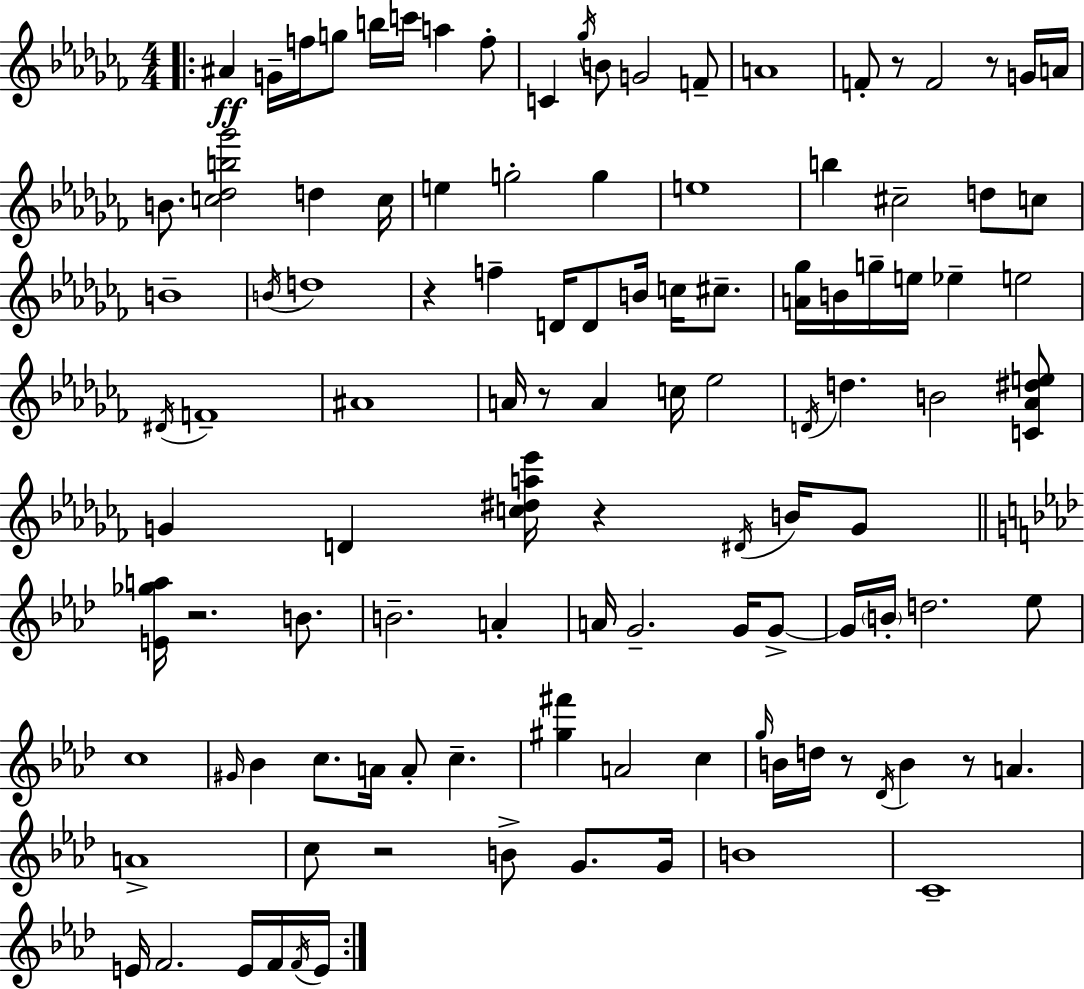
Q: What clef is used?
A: treble